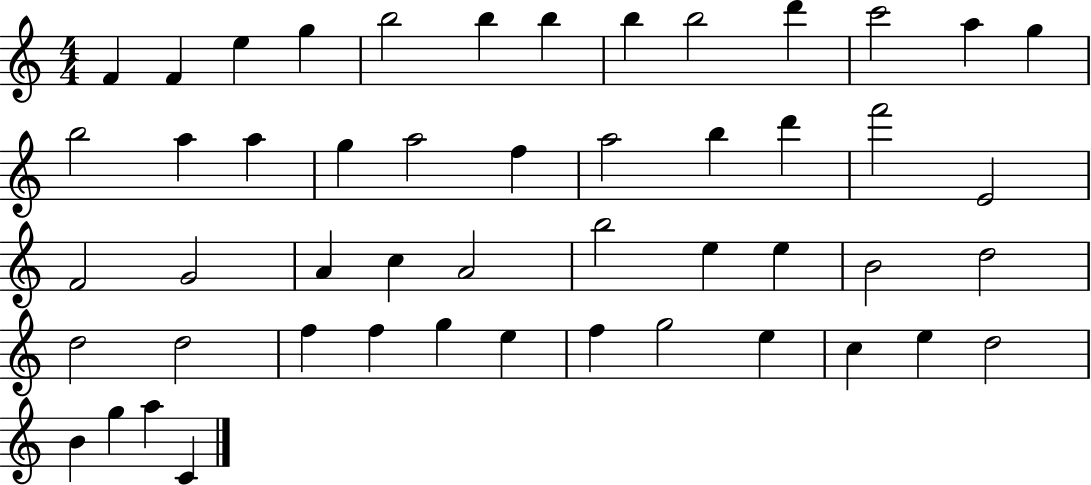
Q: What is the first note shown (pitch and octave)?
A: F4